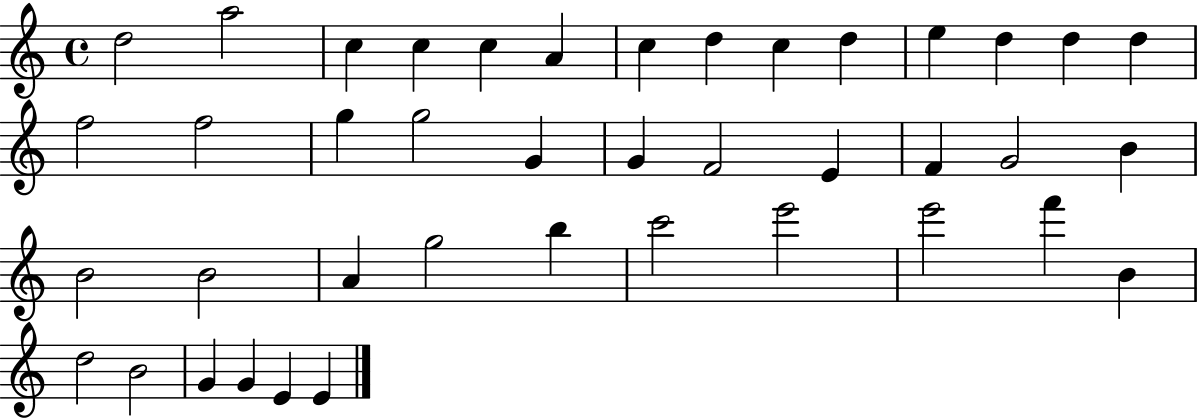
{
  \clef treble
  \time 4/4
  \defaultTimeSignature
  \key c \major
  d''2 a''2 | c''4 c''4 c''4 a'4 | c''4 d''4 c''4 d''4 | e''4 d''4 d''4 d''4 | \break f''2 f''2 | g''4 g''2 g'4 | g'4 f'2 e'4 | f'4 g'2 b'4 | \break b'2 b'2 | a'4 g''2 b''4 | c'''2 e'''2 | e'''2 f'''4 b'4 | \break d''2 b'2 | g'4 g'4 e'4 e'4 | \bar "|."
}